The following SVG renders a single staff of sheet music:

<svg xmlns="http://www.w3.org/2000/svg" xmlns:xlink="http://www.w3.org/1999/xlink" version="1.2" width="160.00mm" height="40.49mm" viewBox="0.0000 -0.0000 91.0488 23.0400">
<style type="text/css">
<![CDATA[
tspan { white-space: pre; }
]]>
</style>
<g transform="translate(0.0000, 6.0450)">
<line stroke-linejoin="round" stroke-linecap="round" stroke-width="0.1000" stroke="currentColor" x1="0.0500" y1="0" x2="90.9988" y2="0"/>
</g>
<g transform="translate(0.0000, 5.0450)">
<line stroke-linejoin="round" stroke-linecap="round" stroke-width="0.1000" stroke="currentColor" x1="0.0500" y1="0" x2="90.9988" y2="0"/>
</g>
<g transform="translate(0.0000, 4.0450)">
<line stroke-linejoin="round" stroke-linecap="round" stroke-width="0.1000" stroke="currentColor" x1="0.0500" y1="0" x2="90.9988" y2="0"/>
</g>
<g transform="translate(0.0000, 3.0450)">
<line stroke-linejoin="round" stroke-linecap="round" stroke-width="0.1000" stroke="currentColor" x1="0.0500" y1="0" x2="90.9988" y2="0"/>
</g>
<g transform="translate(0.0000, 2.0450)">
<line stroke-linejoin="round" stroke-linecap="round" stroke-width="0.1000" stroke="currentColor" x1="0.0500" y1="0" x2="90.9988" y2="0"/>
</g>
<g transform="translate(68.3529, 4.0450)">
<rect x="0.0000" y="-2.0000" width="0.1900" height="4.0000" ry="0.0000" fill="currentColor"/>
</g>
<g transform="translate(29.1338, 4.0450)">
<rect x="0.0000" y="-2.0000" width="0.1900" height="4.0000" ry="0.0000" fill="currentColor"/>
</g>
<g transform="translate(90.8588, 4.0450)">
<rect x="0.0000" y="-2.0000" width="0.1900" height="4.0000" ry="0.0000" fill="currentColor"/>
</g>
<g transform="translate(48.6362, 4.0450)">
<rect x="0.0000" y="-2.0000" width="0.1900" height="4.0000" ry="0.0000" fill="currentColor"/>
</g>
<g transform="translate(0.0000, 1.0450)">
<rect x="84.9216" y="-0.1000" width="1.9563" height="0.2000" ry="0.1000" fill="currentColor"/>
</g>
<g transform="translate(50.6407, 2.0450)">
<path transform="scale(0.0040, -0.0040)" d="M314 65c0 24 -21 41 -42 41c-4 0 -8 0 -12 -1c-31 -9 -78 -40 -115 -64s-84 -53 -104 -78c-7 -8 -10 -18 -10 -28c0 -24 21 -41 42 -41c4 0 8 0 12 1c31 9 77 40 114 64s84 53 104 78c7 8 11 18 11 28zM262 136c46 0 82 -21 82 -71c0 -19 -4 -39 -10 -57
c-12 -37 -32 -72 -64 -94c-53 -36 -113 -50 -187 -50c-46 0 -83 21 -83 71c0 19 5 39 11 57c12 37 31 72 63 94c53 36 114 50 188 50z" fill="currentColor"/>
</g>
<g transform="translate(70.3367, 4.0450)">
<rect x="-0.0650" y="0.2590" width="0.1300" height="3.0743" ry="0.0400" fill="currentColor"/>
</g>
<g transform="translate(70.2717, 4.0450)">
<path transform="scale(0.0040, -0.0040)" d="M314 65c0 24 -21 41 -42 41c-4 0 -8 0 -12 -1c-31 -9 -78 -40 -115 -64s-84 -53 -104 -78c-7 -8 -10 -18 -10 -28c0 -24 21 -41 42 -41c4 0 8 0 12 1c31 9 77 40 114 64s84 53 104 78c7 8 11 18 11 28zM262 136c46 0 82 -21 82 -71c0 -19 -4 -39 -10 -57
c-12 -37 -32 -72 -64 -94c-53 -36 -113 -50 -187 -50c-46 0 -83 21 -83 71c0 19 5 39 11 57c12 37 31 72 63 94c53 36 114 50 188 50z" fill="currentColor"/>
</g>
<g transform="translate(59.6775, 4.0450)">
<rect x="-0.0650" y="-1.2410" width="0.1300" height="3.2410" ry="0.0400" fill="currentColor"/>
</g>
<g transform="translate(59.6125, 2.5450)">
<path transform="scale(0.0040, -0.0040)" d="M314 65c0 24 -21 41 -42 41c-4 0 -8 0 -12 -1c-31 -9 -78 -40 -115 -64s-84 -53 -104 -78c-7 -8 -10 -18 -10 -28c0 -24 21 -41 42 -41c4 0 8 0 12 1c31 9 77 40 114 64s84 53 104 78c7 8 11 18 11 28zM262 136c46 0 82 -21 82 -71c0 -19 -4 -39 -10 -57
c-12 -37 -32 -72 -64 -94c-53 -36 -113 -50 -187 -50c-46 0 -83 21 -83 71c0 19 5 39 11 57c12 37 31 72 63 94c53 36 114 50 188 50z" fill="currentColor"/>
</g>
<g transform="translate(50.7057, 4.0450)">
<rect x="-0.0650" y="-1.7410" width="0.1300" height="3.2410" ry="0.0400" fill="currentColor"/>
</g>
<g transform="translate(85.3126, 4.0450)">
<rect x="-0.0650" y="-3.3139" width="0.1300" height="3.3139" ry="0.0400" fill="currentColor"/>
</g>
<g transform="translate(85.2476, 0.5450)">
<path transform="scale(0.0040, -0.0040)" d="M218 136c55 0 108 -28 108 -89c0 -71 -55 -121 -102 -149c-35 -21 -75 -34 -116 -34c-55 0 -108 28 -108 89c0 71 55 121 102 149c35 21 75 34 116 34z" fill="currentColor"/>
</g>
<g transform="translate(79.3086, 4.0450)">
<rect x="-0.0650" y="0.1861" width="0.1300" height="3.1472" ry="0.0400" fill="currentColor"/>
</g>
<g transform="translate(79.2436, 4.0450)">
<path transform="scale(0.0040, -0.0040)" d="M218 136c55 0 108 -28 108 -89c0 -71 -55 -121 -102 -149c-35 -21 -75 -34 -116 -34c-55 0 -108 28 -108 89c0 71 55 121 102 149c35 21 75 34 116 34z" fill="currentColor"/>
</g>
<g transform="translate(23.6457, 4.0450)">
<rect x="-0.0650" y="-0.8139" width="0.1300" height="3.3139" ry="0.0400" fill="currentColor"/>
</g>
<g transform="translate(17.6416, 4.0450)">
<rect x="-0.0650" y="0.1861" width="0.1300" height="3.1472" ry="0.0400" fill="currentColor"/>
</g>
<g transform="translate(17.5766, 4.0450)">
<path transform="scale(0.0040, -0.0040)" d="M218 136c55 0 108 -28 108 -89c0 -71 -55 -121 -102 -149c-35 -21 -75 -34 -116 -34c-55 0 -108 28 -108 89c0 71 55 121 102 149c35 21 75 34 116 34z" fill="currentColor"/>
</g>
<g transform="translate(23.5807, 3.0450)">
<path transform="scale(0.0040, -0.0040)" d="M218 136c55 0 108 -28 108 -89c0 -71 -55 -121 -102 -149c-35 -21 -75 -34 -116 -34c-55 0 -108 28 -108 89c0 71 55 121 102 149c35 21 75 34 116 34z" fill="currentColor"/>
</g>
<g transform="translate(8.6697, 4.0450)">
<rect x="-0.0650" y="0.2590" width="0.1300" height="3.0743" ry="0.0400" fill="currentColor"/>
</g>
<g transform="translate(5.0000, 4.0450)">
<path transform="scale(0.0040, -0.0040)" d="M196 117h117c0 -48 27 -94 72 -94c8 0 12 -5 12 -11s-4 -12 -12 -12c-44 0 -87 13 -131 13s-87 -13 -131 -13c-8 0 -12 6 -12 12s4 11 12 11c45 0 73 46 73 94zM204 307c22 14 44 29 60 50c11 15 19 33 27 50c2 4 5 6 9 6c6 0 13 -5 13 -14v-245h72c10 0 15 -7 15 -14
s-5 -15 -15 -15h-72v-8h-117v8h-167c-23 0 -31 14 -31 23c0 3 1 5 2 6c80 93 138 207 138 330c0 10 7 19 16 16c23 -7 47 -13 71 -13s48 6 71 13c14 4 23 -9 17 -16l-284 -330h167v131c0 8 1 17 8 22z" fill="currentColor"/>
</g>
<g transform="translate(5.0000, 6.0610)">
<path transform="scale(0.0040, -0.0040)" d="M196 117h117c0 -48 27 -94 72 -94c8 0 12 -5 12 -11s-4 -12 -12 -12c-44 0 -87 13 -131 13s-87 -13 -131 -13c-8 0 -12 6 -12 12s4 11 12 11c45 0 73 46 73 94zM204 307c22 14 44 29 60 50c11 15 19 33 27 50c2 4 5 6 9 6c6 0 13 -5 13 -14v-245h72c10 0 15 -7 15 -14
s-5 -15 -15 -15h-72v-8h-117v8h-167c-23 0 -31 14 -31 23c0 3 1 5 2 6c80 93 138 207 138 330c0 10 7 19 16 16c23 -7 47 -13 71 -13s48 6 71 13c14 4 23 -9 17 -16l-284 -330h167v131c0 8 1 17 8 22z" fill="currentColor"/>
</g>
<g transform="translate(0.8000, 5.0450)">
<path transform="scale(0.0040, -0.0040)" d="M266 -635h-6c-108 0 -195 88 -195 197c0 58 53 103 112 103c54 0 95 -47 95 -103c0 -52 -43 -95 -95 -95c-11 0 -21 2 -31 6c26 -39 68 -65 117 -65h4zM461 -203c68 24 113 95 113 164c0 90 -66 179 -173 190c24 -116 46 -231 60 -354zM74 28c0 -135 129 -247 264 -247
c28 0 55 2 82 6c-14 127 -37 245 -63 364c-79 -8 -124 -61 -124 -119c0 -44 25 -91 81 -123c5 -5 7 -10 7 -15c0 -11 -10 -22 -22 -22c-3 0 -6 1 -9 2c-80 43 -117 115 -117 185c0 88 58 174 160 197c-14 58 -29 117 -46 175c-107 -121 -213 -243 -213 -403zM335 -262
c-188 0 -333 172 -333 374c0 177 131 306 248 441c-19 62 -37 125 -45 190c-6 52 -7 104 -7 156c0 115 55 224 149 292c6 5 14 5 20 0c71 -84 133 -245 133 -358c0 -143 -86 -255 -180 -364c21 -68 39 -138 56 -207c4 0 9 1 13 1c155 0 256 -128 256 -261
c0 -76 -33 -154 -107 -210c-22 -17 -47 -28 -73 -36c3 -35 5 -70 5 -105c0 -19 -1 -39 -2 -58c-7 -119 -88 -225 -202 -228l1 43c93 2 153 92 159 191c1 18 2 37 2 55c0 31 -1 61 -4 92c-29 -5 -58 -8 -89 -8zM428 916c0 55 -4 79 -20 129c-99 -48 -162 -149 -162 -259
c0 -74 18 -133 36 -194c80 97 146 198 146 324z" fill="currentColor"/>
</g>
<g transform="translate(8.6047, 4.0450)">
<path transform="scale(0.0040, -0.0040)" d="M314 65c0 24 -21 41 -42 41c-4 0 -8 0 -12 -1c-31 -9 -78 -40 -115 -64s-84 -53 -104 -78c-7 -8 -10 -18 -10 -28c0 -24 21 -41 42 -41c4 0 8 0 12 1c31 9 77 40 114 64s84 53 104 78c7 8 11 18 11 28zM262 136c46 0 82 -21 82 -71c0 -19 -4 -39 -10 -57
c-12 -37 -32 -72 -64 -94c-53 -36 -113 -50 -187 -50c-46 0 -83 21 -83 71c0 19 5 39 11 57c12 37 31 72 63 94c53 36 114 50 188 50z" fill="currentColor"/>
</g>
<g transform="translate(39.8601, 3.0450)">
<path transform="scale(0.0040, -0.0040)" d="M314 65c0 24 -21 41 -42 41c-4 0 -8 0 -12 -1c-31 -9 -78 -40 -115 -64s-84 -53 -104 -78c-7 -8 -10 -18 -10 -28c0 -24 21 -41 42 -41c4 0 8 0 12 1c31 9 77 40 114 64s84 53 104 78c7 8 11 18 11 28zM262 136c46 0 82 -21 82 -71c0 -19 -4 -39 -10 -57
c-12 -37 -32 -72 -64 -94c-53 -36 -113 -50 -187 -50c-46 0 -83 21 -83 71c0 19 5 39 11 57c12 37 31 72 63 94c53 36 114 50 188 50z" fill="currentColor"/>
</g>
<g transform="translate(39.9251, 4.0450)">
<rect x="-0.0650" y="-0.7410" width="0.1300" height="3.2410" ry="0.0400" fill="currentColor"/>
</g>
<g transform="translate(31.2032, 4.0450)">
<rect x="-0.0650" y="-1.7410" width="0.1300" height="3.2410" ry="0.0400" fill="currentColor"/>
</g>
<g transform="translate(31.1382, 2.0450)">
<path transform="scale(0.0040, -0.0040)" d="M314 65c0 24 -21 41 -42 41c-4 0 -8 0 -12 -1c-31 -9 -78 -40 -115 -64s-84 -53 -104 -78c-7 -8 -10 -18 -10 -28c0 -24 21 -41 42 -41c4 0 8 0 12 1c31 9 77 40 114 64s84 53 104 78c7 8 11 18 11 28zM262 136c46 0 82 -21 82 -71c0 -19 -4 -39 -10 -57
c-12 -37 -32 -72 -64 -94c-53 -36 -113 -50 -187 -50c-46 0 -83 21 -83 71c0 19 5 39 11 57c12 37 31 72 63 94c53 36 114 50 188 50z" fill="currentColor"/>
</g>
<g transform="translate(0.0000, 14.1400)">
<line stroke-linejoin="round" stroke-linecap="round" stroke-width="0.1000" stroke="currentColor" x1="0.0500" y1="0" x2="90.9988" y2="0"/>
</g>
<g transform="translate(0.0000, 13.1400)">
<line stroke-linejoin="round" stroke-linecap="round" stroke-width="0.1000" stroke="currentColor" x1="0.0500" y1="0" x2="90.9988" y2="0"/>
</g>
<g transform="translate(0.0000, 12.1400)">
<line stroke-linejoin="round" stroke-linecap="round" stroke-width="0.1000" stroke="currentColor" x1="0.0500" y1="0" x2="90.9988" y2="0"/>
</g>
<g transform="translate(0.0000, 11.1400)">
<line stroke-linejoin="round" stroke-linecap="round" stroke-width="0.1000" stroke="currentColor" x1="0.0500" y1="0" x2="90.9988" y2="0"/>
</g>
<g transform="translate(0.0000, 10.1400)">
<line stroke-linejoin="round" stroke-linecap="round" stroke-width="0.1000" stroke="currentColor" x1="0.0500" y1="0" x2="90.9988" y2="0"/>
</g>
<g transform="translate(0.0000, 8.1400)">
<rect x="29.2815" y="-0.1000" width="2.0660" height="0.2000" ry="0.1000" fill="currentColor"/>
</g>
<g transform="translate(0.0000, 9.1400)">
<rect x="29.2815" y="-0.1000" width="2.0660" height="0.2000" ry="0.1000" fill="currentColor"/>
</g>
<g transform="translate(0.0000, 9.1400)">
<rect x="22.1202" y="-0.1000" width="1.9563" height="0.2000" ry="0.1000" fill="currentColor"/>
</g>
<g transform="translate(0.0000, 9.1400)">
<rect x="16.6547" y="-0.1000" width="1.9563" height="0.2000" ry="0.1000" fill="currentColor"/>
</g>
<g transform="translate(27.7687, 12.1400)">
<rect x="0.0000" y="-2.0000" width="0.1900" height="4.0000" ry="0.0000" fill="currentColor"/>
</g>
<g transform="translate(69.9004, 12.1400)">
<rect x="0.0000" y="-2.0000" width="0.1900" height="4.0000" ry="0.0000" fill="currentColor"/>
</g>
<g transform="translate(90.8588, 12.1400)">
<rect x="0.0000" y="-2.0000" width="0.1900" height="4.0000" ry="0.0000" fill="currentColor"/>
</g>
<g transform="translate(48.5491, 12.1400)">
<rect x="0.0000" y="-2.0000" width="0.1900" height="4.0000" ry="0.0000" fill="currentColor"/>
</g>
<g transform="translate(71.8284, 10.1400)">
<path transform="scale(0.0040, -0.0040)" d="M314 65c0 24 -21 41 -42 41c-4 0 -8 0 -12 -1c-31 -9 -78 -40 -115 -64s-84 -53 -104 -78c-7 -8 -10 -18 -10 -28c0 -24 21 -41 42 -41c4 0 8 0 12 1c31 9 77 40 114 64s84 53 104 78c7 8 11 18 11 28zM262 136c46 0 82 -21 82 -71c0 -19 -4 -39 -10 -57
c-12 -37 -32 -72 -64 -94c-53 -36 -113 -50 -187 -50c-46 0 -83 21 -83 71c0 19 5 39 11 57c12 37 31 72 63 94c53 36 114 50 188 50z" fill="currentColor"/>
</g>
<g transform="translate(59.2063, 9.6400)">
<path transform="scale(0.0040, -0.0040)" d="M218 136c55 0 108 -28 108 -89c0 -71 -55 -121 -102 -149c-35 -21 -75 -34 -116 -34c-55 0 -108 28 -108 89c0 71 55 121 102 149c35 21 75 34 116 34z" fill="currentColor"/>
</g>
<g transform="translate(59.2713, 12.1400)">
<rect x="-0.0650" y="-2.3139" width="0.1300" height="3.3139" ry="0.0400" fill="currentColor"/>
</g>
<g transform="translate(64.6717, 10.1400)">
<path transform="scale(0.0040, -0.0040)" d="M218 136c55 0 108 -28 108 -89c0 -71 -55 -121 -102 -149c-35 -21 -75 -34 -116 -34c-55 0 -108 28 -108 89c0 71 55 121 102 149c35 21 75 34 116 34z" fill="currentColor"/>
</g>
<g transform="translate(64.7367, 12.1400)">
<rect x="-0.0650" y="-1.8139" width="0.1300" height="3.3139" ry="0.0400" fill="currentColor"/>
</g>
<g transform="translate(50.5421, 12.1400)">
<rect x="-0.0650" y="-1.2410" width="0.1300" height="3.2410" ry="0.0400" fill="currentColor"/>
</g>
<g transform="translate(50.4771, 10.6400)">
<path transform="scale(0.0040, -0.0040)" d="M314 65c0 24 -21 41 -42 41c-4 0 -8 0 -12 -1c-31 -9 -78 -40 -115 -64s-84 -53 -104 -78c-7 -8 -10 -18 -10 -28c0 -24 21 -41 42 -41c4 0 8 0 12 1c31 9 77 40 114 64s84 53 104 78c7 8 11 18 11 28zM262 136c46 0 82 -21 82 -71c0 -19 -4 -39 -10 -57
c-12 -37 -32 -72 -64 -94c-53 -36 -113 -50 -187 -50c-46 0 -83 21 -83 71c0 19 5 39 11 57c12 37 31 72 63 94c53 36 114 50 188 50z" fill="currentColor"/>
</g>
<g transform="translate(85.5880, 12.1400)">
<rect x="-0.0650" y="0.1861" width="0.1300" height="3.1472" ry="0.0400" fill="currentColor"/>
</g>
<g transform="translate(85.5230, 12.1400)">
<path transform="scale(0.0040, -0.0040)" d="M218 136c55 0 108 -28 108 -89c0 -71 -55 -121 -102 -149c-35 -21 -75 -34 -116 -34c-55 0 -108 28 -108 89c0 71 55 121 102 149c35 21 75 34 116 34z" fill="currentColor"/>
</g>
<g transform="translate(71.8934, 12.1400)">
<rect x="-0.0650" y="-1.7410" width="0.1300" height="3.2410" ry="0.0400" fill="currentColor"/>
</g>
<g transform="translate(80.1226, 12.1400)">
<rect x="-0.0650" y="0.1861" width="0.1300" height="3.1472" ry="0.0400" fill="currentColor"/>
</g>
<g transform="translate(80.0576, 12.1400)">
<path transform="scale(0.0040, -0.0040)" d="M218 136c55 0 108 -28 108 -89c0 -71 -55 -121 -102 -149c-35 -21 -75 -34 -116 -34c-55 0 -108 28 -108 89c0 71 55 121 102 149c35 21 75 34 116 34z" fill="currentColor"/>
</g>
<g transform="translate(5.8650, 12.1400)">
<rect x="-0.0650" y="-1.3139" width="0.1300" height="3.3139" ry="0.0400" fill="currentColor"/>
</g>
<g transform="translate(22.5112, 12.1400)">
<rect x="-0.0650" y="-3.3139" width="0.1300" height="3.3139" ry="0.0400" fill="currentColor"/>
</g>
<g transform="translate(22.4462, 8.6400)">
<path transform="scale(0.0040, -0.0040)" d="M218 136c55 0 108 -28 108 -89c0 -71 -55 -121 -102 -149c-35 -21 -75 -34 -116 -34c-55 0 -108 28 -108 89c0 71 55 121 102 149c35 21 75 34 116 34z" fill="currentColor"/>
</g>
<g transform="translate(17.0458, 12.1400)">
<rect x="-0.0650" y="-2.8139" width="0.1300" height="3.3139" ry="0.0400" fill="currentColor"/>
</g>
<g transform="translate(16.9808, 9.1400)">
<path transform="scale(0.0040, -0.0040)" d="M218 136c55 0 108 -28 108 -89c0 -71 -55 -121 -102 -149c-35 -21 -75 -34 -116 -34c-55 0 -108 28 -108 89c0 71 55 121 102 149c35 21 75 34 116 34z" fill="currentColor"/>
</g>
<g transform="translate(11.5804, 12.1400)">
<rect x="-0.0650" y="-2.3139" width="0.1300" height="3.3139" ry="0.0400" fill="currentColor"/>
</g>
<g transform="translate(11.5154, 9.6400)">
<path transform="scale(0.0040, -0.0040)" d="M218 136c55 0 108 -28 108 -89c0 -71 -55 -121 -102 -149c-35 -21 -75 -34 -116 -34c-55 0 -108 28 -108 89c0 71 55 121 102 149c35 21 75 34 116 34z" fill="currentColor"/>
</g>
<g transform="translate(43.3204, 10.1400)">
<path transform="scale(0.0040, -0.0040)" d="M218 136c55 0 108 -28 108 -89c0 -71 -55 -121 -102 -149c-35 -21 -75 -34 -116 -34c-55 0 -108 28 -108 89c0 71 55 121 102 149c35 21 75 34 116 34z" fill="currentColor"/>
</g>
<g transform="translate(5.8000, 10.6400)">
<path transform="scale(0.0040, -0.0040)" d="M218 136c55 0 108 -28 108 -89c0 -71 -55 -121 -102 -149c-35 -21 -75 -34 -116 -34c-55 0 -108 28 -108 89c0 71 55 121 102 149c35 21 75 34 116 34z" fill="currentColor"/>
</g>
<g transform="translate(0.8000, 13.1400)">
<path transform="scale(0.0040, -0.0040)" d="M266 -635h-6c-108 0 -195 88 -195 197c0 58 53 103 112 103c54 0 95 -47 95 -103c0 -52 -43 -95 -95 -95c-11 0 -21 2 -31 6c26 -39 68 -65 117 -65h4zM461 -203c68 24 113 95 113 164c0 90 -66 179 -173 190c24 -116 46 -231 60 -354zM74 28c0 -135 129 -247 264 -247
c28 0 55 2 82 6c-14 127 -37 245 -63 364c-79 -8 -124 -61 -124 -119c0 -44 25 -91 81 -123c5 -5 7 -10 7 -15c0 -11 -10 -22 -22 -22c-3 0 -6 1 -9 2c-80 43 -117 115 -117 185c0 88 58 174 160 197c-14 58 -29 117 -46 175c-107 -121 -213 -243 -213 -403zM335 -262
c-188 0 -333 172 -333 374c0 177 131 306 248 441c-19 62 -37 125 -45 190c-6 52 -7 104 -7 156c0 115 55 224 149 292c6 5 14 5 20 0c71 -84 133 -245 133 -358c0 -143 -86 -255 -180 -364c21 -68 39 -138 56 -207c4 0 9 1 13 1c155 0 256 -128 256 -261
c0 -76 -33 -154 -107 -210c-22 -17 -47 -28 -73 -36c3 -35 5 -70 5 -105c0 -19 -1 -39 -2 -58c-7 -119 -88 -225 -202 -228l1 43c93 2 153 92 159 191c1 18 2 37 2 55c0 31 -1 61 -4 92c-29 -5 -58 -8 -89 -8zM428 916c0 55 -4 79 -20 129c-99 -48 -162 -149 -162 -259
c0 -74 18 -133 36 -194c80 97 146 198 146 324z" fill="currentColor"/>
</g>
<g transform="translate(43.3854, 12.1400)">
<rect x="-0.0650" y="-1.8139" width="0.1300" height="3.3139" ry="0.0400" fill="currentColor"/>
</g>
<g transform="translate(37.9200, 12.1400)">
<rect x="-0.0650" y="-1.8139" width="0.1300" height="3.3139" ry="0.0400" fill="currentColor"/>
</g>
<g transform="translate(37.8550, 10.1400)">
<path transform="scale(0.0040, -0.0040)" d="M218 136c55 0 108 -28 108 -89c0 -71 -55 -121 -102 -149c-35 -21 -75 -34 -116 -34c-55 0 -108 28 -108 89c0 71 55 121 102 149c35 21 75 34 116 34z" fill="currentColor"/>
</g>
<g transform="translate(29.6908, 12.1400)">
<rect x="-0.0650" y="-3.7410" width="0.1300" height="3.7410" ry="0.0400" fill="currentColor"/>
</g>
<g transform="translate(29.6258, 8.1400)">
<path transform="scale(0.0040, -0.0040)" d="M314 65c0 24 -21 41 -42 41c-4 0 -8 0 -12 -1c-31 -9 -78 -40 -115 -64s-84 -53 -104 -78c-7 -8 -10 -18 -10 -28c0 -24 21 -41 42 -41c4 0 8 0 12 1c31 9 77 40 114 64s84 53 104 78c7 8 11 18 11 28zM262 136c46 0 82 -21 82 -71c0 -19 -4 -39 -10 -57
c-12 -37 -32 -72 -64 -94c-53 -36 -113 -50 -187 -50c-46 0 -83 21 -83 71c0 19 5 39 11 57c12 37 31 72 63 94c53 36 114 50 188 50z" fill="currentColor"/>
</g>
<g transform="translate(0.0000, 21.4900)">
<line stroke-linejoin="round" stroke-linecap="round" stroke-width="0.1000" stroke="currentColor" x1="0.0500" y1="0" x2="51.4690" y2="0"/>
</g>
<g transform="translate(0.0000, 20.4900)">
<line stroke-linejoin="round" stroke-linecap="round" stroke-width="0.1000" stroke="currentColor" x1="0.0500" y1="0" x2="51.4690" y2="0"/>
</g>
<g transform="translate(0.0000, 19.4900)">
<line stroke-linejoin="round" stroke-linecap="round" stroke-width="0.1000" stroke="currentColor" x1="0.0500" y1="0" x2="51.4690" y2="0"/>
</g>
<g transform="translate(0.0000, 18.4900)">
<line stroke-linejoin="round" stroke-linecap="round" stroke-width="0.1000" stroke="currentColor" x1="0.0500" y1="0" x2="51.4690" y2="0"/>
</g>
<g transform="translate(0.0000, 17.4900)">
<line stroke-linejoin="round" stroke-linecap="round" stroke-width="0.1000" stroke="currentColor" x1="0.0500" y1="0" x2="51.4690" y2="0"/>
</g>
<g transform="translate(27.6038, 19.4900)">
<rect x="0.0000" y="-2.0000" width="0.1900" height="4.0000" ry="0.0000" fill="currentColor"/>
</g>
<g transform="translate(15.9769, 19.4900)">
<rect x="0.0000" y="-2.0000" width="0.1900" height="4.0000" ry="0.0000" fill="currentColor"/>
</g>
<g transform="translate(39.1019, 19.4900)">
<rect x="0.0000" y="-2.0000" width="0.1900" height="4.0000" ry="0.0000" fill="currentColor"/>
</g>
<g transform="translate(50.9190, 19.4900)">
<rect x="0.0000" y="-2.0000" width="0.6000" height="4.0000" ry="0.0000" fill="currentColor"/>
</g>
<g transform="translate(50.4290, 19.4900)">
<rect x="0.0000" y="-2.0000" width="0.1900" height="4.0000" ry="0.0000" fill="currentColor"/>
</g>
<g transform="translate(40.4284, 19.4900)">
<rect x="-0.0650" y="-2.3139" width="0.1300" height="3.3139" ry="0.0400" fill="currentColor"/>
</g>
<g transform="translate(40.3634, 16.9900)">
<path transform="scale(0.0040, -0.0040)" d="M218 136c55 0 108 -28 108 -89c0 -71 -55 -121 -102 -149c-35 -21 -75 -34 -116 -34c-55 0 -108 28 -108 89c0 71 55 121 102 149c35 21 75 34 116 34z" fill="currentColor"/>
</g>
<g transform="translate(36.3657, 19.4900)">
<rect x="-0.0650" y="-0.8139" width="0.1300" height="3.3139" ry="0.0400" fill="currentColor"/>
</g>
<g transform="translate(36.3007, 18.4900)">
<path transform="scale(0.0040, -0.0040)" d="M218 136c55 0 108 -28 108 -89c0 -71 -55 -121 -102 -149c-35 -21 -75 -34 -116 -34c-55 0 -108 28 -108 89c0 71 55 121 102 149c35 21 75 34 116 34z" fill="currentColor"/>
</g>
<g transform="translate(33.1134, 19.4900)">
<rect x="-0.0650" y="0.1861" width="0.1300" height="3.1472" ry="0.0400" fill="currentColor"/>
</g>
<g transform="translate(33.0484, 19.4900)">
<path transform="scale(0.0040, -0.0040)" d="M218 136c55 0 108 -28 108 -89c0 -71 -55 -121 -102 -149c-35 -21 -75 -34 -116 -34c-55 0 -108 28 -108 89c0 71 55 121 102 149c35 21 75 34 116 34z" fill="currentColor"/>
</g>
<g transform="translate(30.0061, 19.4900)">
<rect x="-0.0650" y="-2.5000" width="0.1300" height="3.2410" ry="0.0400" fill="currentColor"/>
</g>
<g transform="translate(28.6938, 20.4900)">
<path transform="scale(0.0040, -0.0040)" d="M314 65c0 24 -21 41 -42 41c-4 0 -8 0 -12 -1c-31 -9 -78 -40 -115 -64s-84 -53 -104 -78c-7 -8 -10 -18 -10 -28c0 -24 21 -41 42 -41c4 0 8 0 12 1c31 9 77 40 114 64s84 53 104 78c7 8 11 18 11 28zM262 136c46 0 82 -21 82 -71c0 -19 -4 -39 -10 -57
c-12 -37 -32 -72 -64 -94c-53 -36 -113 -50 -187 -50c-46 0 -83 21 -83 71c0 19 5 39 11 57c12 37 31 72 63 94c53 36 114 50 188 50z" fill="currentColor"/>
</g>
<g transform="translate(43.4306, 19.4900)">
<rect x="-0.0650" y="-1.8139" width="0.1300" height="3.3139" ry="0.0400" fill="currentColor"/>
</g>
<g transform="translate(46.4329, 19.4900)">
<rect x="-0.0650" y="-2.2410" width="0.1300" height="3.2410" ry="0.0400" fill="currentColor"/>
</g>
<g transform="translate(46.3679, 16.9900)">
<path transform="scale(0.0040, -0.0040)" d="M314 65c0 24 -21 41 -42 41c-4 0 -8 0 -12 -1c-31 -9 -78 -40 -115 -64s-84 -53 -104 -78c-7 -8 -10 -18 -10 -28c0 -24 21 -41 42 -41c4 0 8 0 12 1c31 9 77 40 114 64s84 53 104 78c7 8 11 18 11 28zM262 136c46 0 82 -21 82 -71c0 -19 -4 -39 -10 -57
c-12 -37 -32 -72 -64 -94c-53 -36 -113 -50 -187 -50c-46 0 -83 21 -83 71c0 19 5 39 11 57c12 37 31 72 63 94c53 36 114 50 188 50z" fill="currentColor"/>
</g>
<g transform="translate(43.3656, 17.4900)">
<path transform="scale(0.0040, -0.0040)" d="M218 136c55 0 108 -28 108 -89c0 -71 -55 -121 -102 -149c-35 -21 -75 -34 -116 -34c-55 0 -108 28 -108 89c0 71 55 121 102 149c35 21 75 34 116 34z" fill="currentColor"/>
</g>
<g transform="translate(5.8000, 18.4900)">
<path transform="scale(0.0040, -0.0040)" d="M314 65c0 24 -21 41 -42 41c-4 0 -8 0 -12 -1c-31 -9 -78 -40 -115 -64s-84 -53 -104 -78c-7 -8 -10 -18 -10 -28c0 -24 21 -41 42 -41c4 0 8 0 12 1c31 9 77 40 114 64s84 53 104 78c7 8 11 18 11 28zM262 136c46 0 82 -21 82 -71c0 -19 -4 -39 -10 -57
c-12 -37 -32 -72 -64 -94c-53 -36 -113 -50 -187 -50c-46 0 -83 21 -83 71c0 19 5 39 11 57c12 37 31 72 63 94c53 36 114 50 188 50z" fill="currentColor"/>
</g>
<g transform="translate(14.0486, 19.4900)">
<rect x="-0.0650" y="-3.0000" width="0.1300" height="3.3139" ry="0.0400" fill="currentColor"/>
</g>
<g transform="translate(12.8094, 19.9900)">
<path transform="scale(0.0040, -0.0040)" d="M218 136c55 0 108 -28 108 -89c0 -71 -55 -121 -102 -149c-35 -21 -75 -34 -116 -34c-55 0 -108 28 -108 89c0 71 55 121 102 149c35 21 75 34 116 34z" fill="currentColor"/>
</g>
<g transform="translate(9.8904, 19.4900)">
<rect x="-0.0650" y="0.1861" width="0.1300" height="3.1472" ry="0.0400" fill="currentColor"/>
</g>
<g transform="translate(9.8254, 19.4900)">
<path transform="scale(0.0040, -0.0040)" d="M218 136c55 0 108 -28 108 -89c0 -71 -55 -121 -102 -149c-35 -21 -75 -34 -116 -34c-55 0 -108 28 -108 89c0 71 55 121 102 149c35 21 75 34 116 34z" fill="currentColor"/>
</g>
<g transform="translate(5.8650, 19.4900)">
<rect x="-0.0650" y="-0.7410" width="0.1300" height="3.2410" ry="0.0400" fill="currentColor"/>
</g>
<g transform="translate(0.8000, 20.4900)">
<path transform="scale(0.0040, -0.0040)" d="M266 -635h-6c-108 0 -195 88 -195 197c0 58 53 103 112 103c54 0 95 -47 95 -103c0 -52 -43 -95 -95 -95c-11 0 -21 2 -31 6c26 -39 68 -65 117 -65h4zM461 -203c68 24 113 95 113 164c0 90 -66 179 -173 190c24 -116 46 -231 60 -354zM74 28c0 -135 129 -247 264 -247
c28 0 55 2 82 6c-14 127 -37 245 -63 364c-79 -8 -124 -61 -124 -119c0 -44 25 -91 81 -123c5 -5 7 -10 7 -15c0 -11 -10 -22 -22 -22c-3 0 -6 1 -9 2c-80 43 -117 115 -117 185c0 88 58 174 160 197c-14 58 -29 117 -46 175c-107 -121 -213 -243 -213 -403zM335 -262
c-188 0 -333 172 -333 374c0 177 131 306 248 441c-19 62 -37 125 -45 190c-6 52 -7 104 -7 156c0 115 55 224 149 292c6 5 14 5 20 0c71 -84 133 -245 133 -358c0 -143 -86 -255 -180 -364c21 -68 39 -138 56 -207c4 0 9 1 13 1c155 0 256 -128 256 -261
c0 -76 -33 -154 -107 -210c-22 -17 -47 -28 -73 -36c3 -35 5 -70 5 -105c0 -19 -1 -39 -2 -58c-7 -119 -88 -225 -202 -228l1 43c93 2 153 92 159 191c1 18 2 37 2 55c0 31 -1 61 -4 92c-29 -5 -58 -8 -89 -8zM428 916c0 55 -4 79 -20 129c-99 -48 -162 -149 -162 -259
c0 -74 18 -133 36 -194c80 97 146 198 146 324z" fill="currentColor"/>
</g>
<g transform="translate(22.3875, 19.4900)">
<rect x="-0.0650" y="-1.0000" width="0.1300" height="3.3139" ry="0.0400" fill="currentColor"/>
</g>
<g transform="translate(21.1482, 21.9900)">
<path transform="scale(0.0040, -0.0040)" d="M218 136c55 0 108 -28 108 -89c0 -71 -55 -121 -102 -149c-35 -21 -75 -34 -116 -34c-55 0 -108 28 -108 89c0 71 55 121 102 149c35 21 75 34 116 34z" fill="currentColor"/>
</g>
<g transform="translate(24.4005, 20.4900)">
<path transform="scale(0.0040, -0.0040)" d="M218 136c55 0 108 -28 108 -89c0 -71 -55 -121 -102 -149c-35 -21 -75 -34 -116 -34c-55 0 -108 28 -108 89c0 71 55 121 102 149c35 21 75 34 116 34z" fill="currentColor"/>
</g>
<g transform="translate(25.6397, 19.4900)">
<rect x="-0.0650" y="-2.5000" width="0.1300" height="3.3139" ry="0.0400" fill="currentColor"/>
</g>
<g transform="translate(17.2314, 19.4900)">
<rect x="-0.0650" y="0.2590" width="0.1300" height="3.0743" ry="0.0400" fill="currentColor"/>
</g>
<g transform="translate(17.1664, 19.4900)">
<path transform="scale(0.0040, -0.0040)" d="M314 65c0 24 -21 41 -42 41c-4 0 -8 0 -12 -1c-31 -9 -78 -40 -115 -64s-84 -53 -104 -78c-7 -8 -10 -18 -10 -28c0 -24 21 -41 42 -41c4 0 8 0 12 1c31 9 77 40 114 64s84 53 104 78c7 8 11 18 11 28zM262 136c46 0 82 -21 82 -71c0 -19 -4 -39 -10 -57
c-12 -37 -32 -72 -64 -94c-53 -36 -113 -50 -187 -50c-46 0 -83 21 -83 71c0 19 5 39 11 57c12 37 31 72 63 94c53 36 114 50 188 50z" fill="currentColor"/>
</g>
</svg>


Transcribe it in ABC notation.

X:1
T:
M:4/4
L:1/8
K:C
B4 B2 d2 | f4 d4 | f4 e4 | B4 B2 b2 |
e2 g2 a2 b2 | c'4 f2 f2 | e4 g2 f2 | f4 B2 B2 |
d4 B2 A2 | B4 D2 G2 | G4 B2 d2 | g2 f2 g4 |]